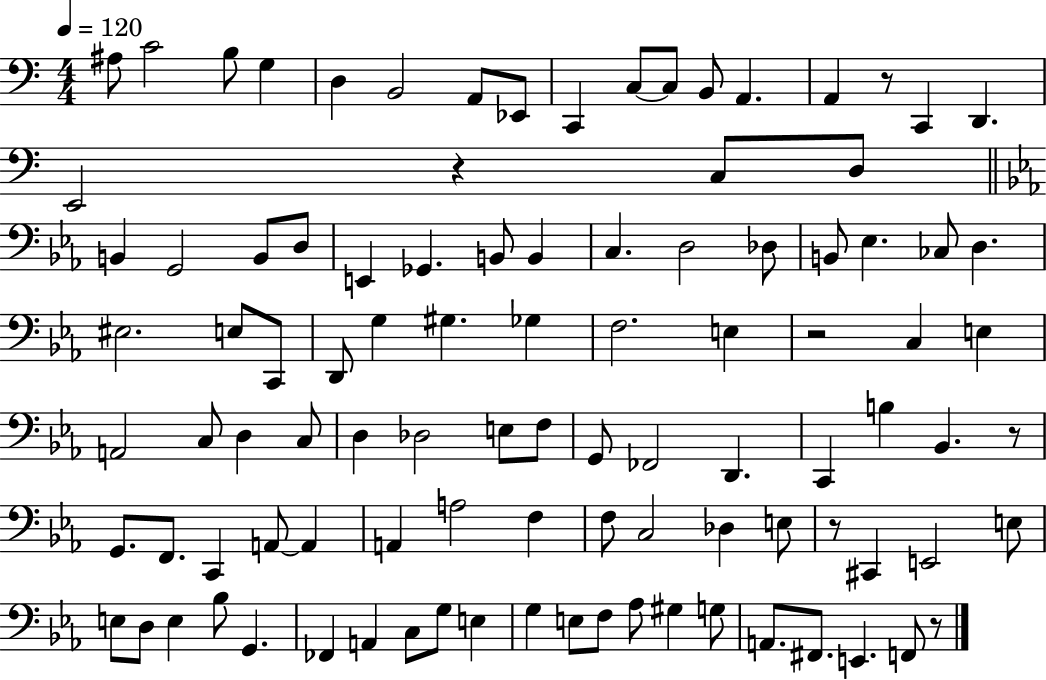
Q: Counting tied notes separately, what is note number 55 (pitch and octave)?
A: Fb2